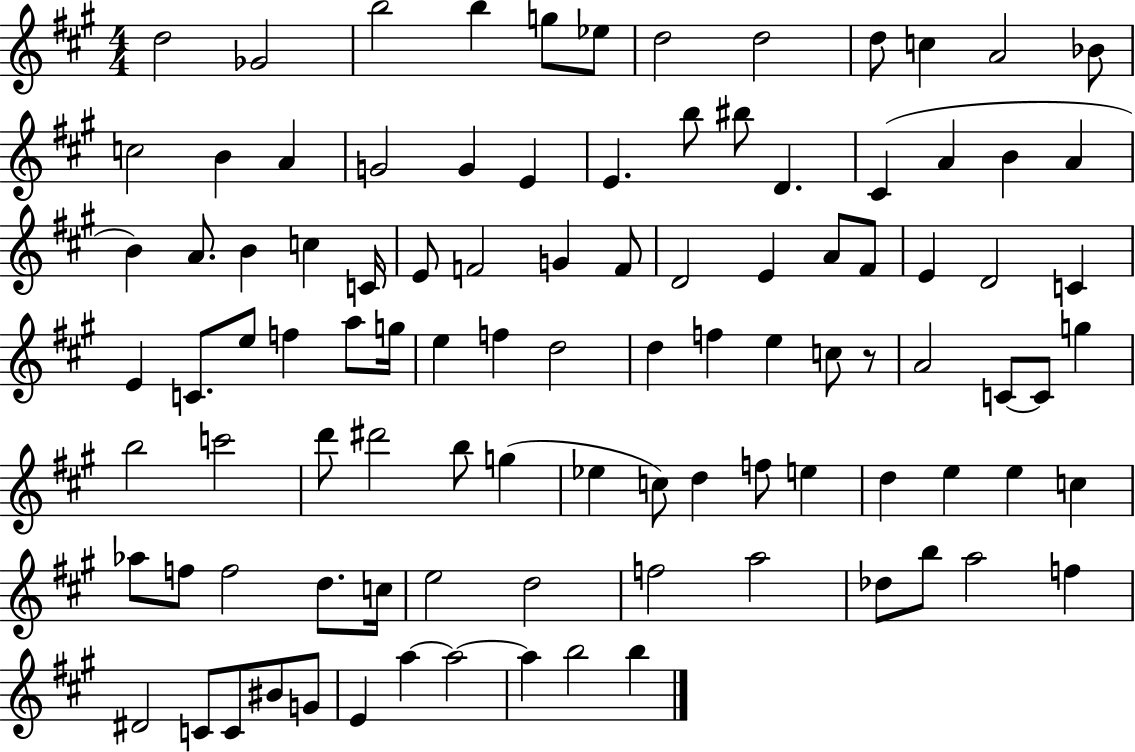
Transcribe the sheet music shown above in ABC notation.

X:1
T:
M:4/4
L:1/8
K:A
d4 _G4 | b4 b2 =g _e | d4 d4 | d =c2 A4 _B |
=c4 B2 A2 | =G4 =G2 E2 | E3 b ^b D3 | (C2 A2 B2 A2 |
B2) A3/2 B2 =c2 =C/2 | E =F4 =G2 =F | D4 E2 A F | E2 D4 =C2 |
E2 =C3/2 e =f2 a =g/2 | e2 =f2 d4 | d2 =f2 e2 =c z | A4 =C- =C =g2 |
b4 =c'4 | d' ^d'4 b (=g2 | _e2 =c) d2 =f =e2 | d2 e2 e2 =c2 |
_a =f =f4 d3/2 =c/2 | e4 d4 | =f4 a4 | _d b a4 =f2 |
^D4 =C =C ^B =G | E2 a2- a4- | a2 b4 b2 |]